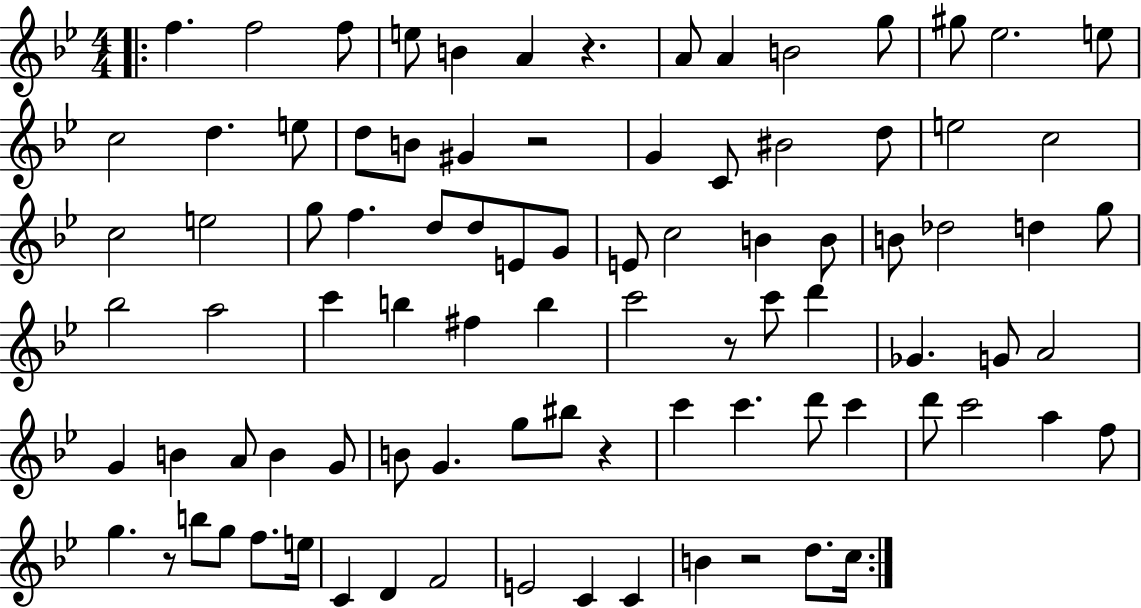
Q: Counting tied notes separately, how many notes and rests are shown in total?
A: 90